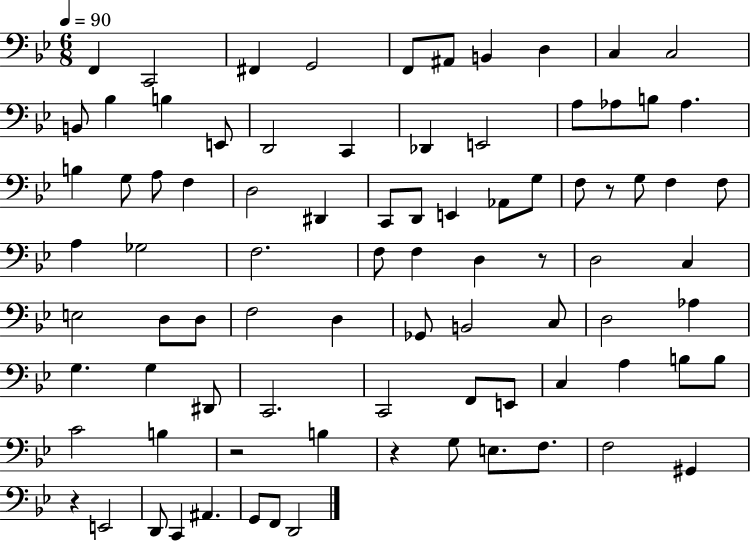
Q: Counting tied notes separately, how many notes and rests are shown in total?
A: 86